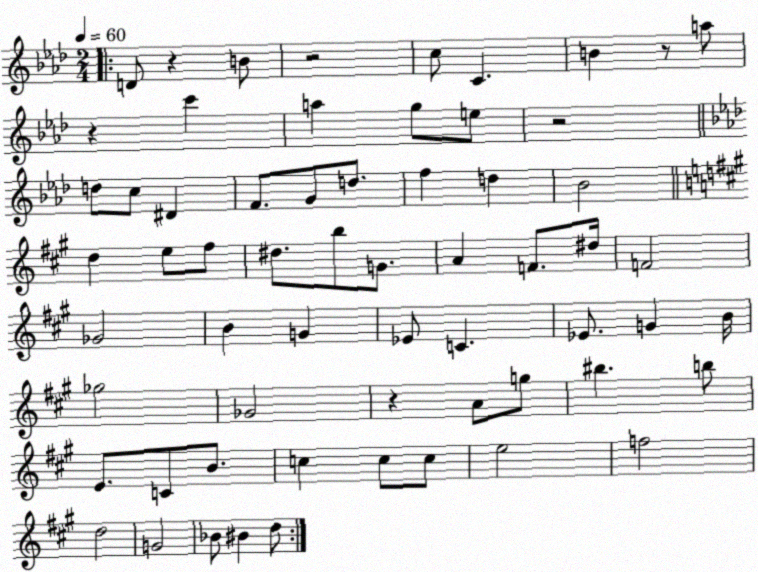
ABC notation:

X:1
T:
M:2/4
L:1/8
Q:1/4=60
K:Ab
|: =D z2 =B | z4 | c C3 | =B2 z =a |
z2 c'2 | =a2 g =e | z4 ||
K:Ab
=d c ^D2 | F3/2 G =d3/2 | f2 =d2 | B4 ||
K:A
d2 e f | ^d3/2 b =G3/2 | A2 =F3/2 ^d/2 | =F4 |
_G4 | B2 =G2 | _E =C3 | _E3/2 =G2 B/2 |
_g4 | _G4 | z2 A =g | ^b3 =b |
E3/2 =C B3/2 | =c2 =c =c | e4 | =f4 |
d4 | =G4 | _B ^B2 d :|